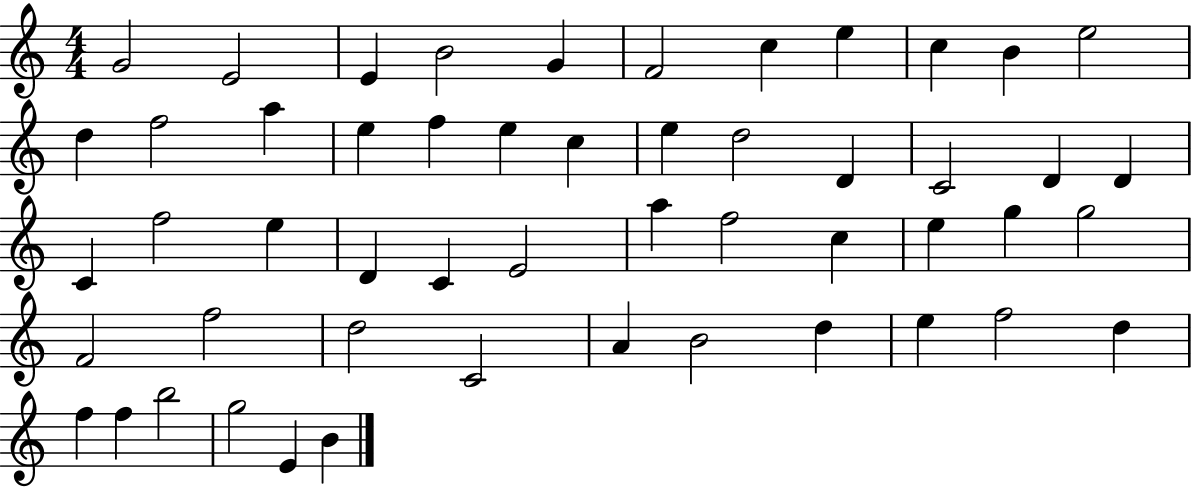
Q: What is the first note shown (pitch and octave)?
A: G4